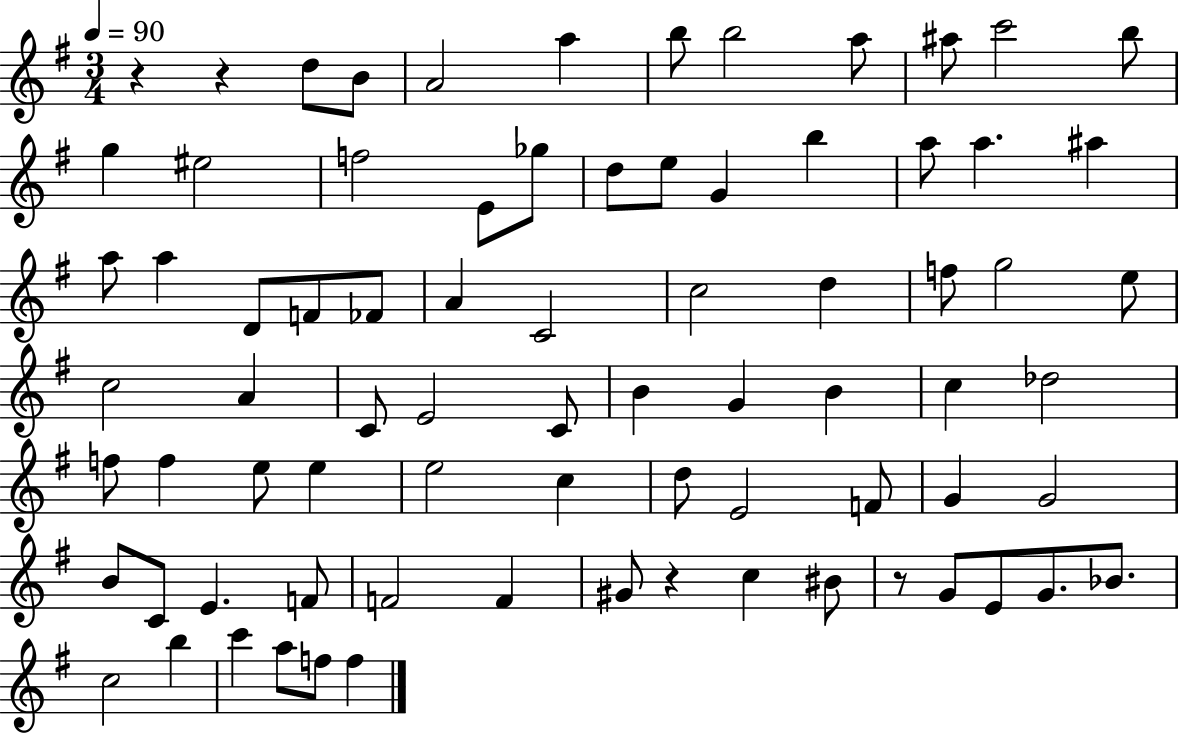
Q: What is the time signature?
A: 3/4